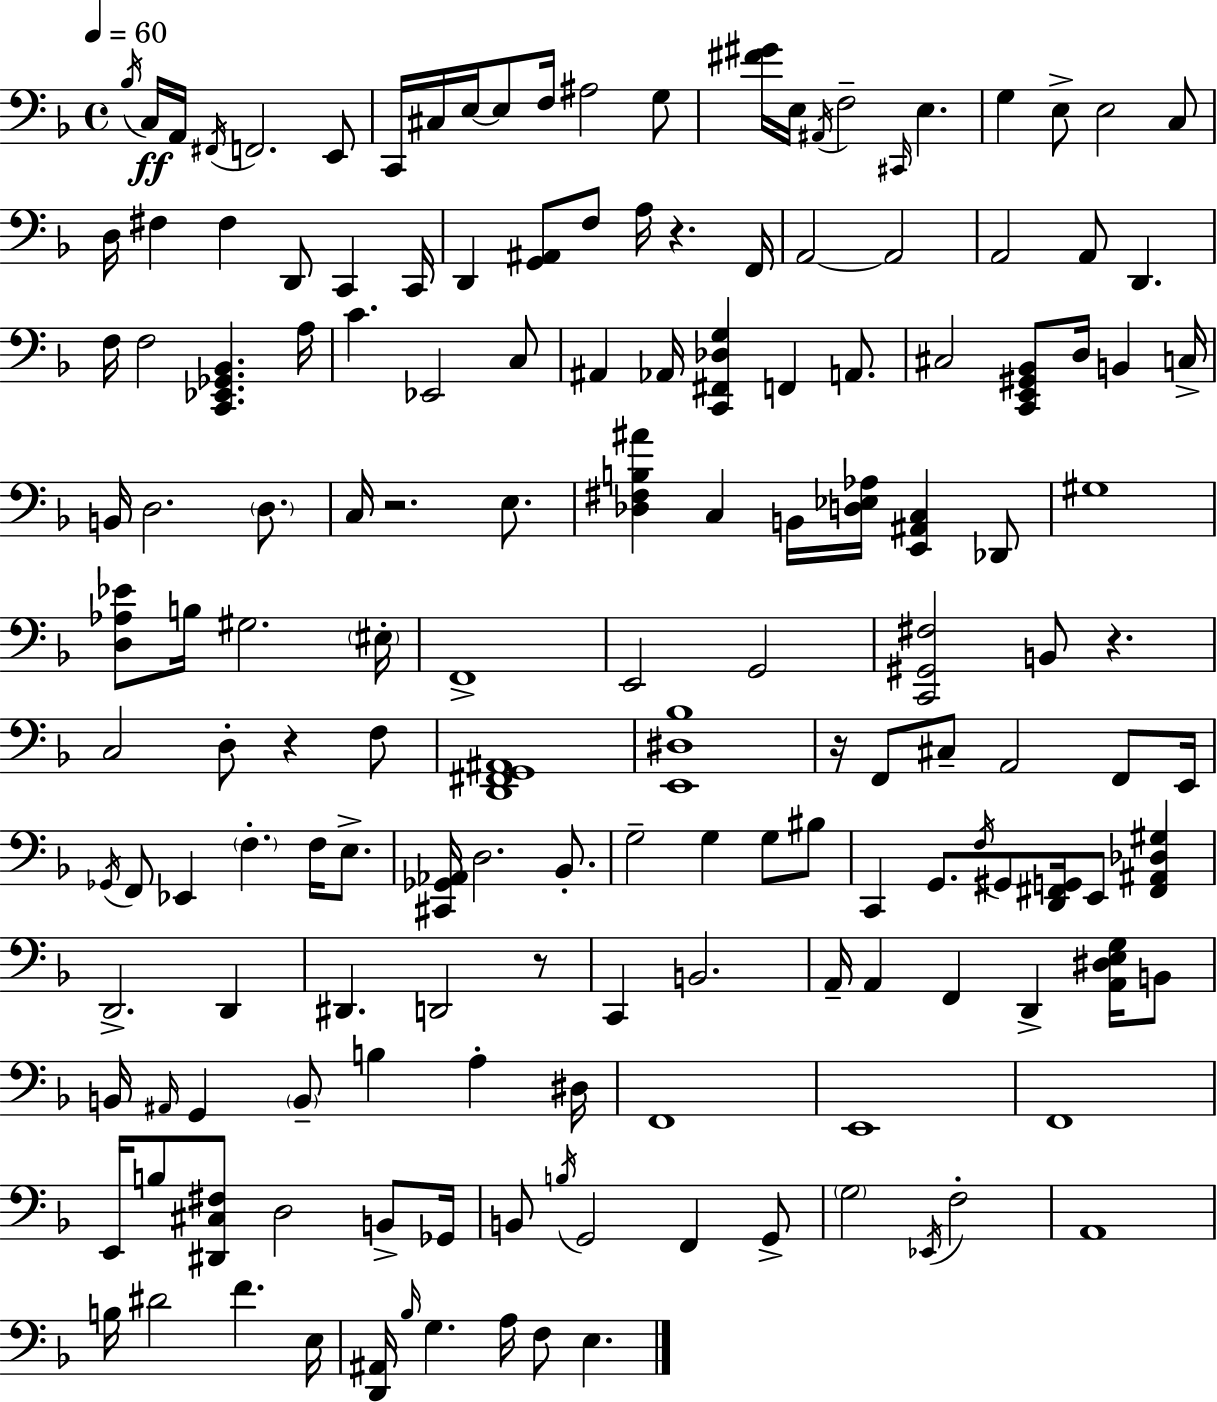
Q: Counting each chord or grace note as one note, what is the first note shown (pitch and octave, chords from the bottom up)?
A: Bb3